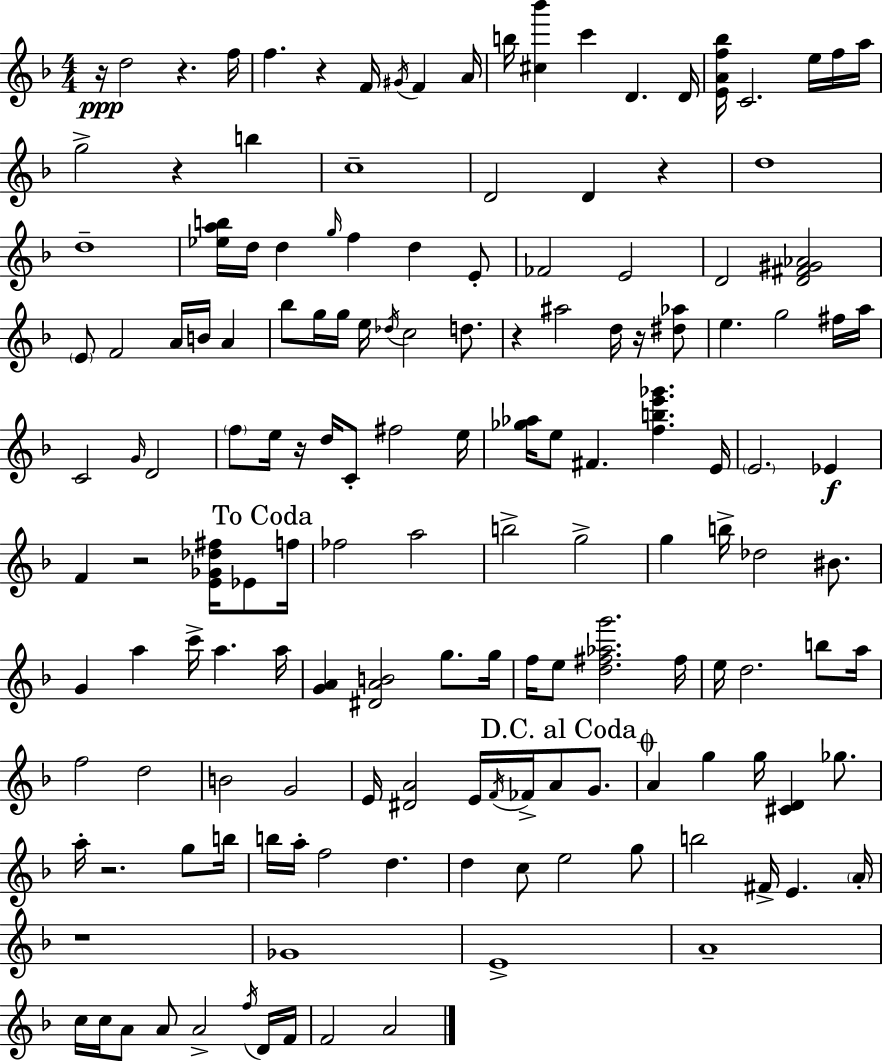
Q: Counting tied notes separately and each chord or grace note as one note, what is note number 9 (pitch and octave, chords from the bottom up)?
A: [C#5,Bb6]